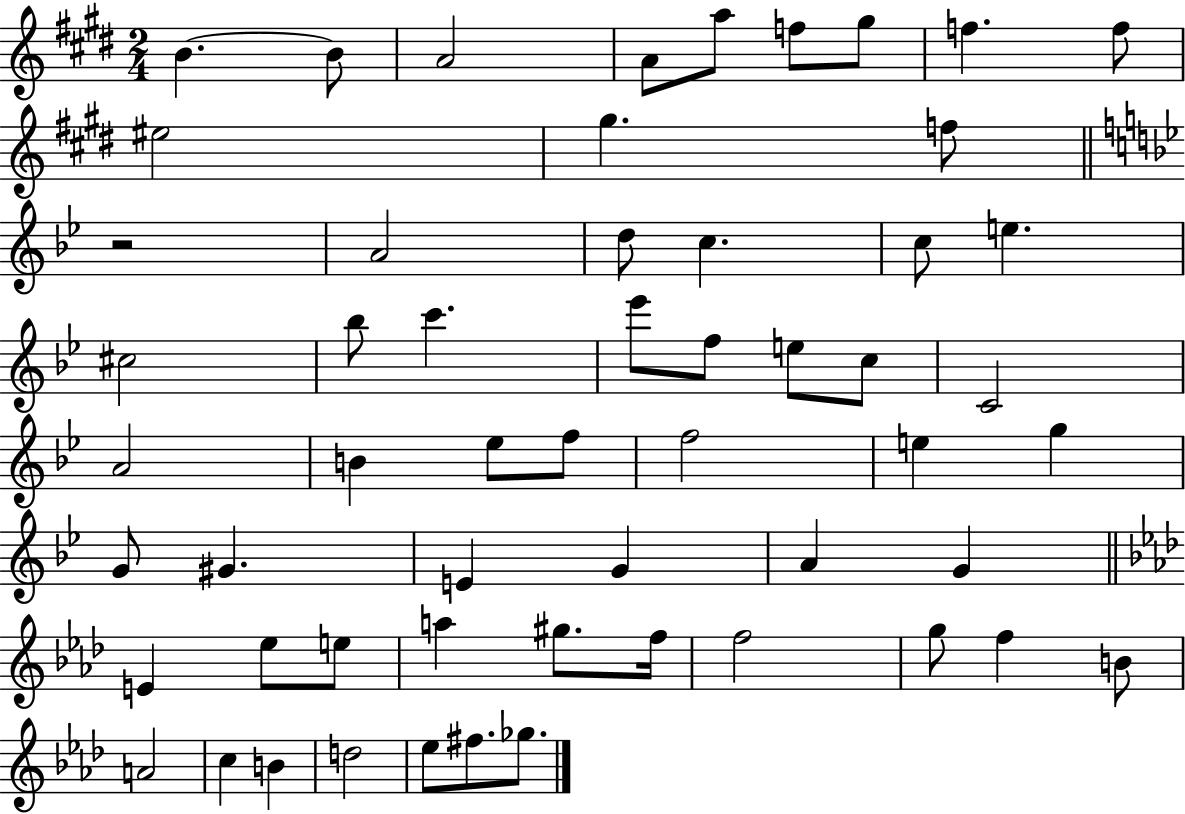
X:1
T:
M:2/4
L:1/8
K:E
B3- B | A4 | A a =f g | =f3 =f |
^e4 | g3 =f ||
K:Bb
z4 | A4 | d c3 | c =e3 |
^c4 | b c'3 | e' f =e c | C4 |
A4 | =B2 e f | f4 | =e2 g2 |
G ^G3 | =E2 G2 | A2 G2 ||
K:Fm
=E2 _e =e | =a2 ^g3/2 f/2 | f4 | g f2 =B |
=A4 | c2 =B2 | =d4 | e ^f3/2 _g3/2 |]